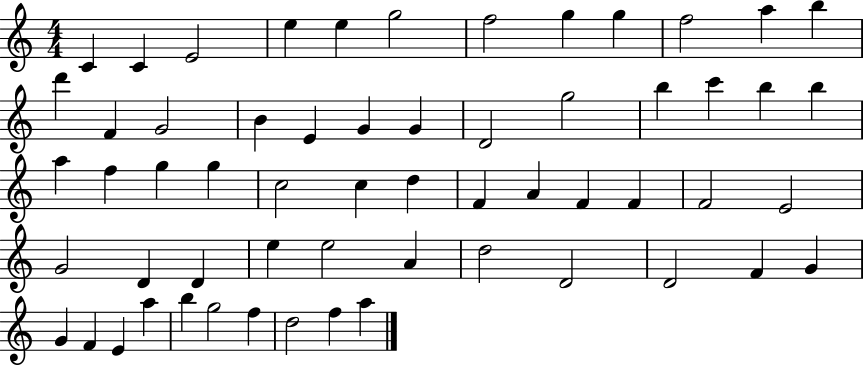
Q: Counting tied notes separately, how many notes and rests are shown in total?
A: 59